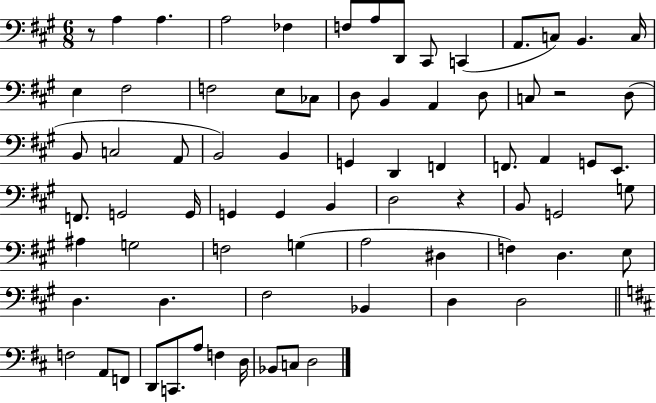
{
  \clef bass
  \numericTimeSignature
  \time 6/8
  \key a \major
  r8 a4 a4. | a2 fes4 | f8 a8 d,8 cis,8 c,4( | a,8. c8) b,4. c16 | \break e4 fis2 | f2 e8 ces8 | d8 b,4 a,4 d8 | c8 r2 d8( | \break b,8 c2 a,8 | b,2) b,4 | g,4 d,4 f,4 | f,8. a,4 g,8 e,8. | \break f,8. g,2 g,16 | g,4 g,4 b,4 | d2 r4 | b,8 g,2 g8 | \break ais4 g2 | f2 g4( | a2 dis4 | f4) d4. e8 | \break d4. d4. | fis2 bes,4 | d4 d2 | \bar "||" \break \key d \major f2 a,8 f,8 | d,8 c,8. a8 f4 d16 | bes,8 c8 d2 | \bar "|."
}